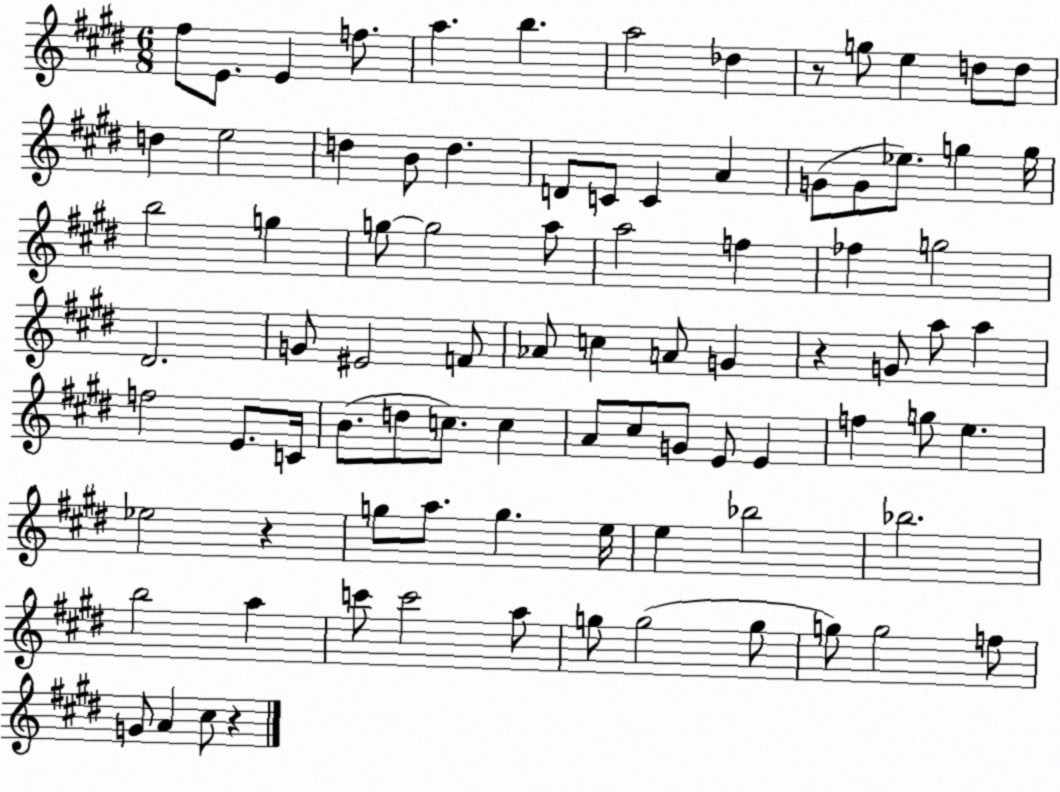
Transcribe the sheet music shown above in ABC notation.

X:1
T:
M:6/8
L:1/8
K:E
f E3/2 E2 =f3/2 | a3 b3 | a4 _d2 | z =g e2 =d =d |
=d2 e4 | =d2 B =d3 | =D =C =C2 A2 | (=G =G _e3/2) =g2 =g/2 |
b4 =g2 | =g- =g4 a | a4 =f2 | _f2 =g4 |
D6 | =G ^E4 =F | _A =c2 =A =G2 | z2 =G a a2 |
=f4 E3/2 =C/2 | (B3/2 =d =c3/2) =c2 | A c =G E E2 | =f2 =g e3 |
_e4 z2 | =g a3/2 =g3 e/2 | e2 _b4 | _b6 |
b4 a2 | =c' =c'4 a | =g (=g4 =g | =g) =g4 =f |
=G A2 c z2 |]